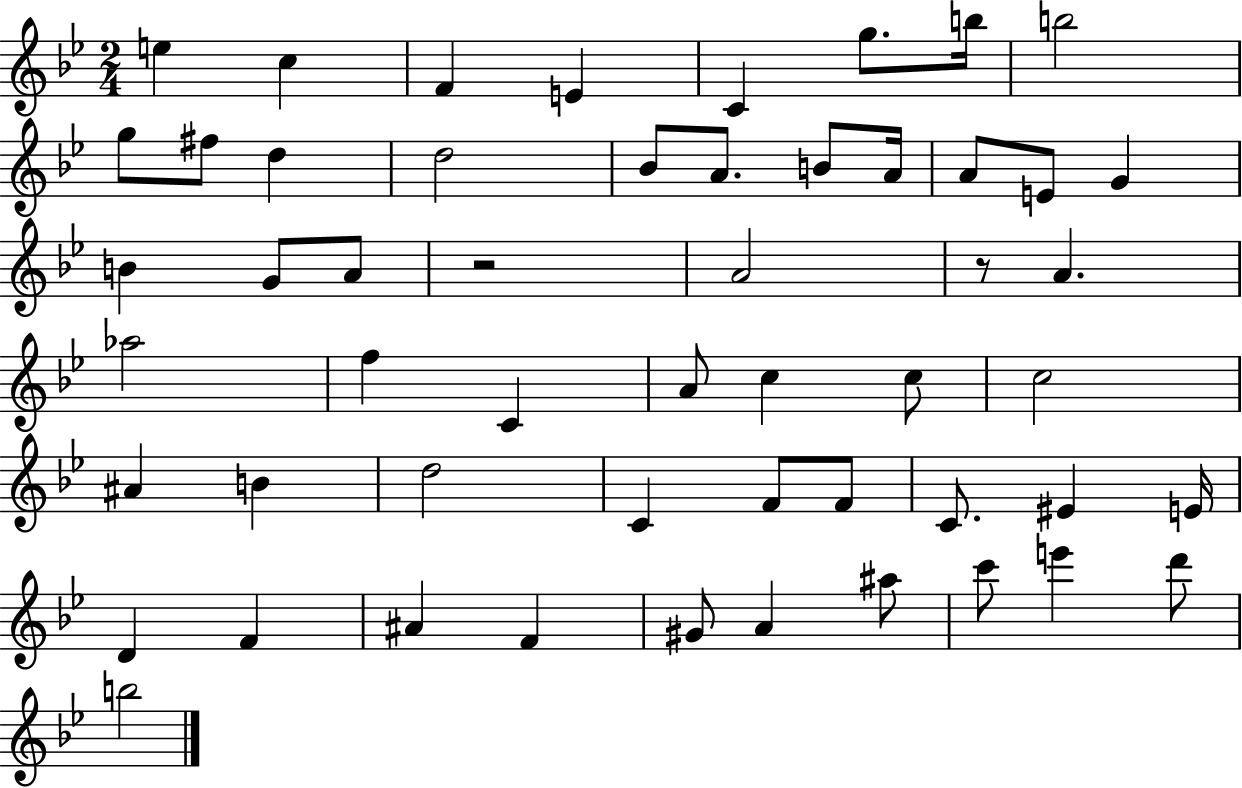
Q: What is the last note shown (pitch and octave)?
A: B5